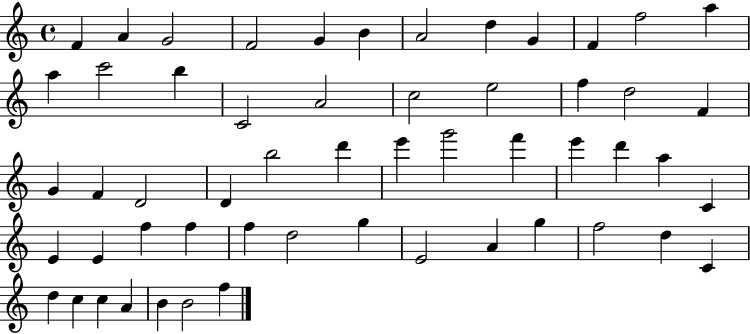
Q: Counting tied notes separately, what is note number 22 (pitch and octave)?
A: F4